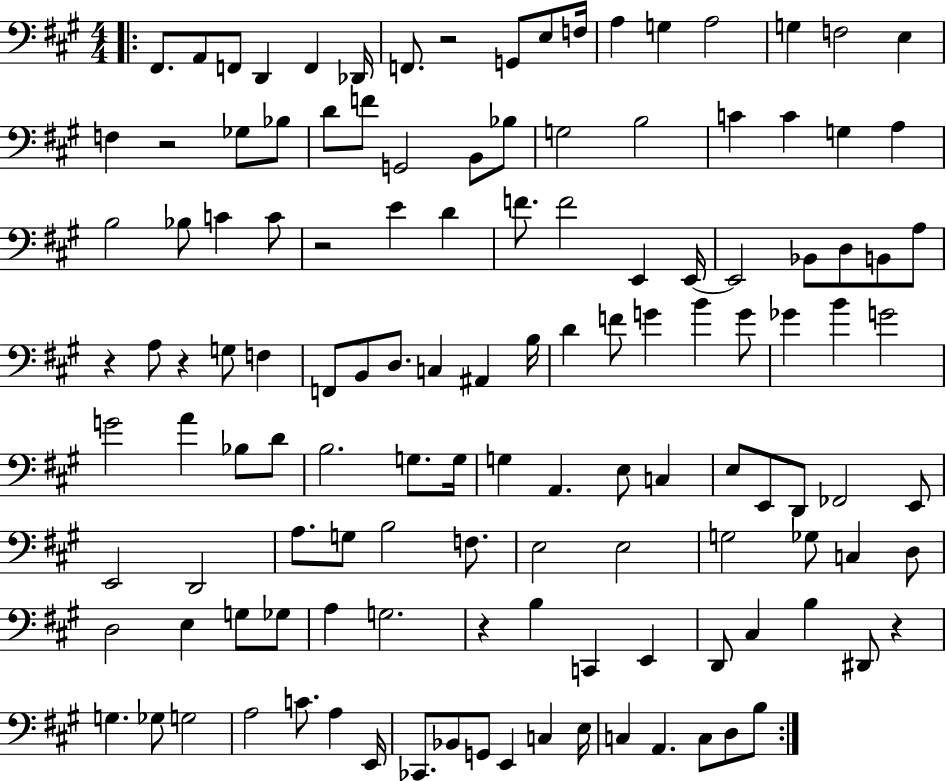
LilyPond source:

{
  \clef bass
  \numericTimeSignature
  \time 4/4
  \key a \major
  \repeat volta 2 { \bar ".|:" fis,8. a,8 f,8 d,4 f,4 des,16 | f,8. r2 g,8 e8 f16 | a4 g4 a2 | g4 f2 e4 | \break f4 r2 ges8 bes8 | d'8 f'8 g,2 b,8 bes8 | g2 b2 | c'4 c'4 g4 a4 | \break b2 bes8 c'4 c'8 | r2 e'4 d'4 | f'8. f'2 e,4 e,16~ | e,2 bes,8 d8 b,8 a8 | \break r4 a8 r4 g8 f4 | f,8 b,8 d8. c4 ais,4 b16 | d'4 f'8 g'4 b'4 g'8 | ges'4 b'4 g'2 | \break g'2 a'4 bes8 d'8 | b2. g8. g16 | g4 a,4. e8 c4 | e8 e,8 d,8 fes,2 e,8 | \break e,2 d,2 | a8. g8 b2 f8. | e2 e2 | g2 ges8 c4 d8 | \break d2 e4 g8 ges8 | a4 g2. | r4 b4 c,4 e,4 | d,8 cis4 b4 dis,8 r4 | \break g4. ges8 g2 | a2 c'8. a4 e,16 | ces,8. bes,8 g,8 e,4 c4 e16 | c4 a,4. c8 d8 b8 | \break }
}